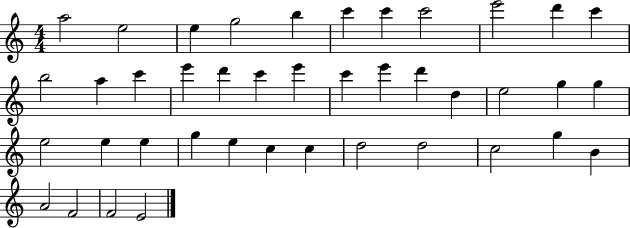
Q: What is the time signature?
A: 4/4